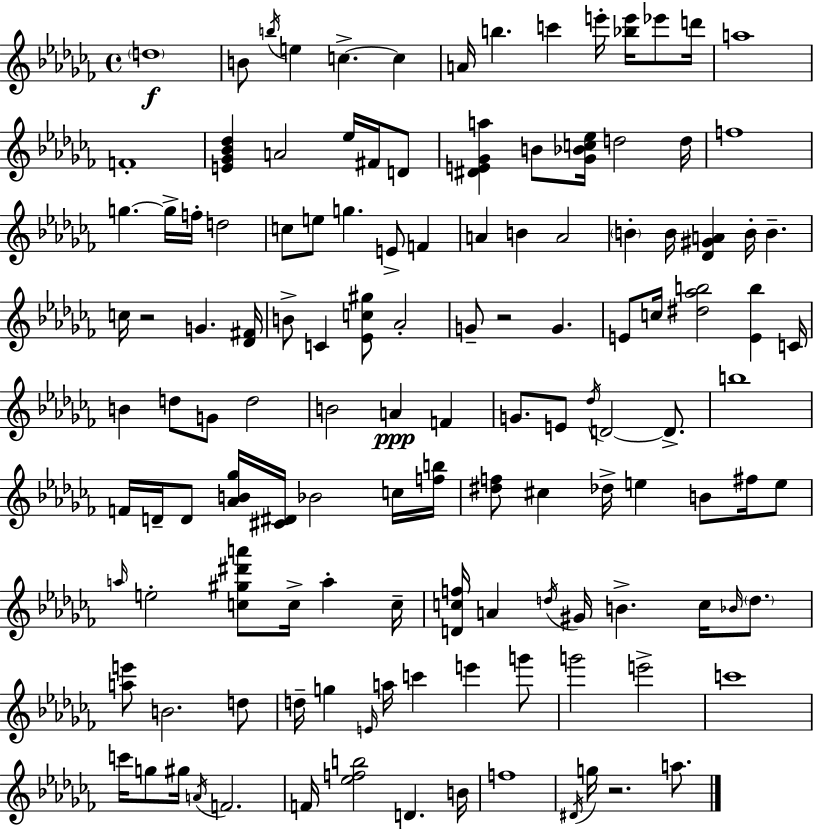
{
  \clef treble
  \time 4/4
  \defaultTimeSignature
  \key aes \minor
  \parenthesize d''1\f | b'8 \acciaccatura { b''16 } e''4 c''4.->~ c''4 | a'16 b''4. c'''4 e'''16-. <bes'' e'''>16 ees'''8 d'''16 | a''1 | \break f'1-. | <e' ges' bes' des''>4 a'2 ees''16 fis'16 d'8 | <dis' e' ges' a''>4 b'8 <ges' bes' c'' ees''>16 d''2 d''16 | f''1 | \break g''4.~ g''16-> f''16-. d''2 | c''8 e''8 g''4. e'8-> f'4 | a'4 b'4 a'2 | \parenthesize b'4-. b'16 <des' gis' a'>4 b'16-. b'4.-- | \break c''16 r2 g'4. <des' fis'>16 | b'8-> c'4 <ees' c'' gis''>8 aes'2-. | g'8-- r2 g'4. | e'8 c''16 <dis'' aes'' b''>2 <e' b''>4 c'16 | \break b'4 d''8 g'8 d''2 | b'2 a'4\ppp f'4 | g'8. e'8 \acciaccatura { des''16 } d'2~ d'8.-> | b''1 | \break f'16 d'16-- d'8 <aes' b' ges''>16 <cis' dis'>16 bes'2 c''16 <f'' b''>16 | <dis'' f''>8 cis''4 des''16-> e''4 b'8 fis''16 e''8 | \grace { a''16 } e''2-. <c'' gis'' dis''' a'''>8 c''16-> a''4-. c''16-- | <d' c'' f''>16 a'4 \acciaccatura { d''16 } gis'16 b'4.-> c''16 \grace { bes'16 } \parenthesize d''8. | \break <a'' e'''>8 b'2. d''8 | d''16-- g''4 \grace { e'16 } a''16 c'''4 e'''4 g'''8 | g'''2 e'''2-> | c'''1 | \break c'''16 g''8 gis''16 \acciaccatura { a'16 } f'2. | f'16 <ees'' f'' b''>2 d'4. b'16 | f''1 | \acciaccatura { dis'16 } g''16 r2. a''8. | \break \bar "|."
}